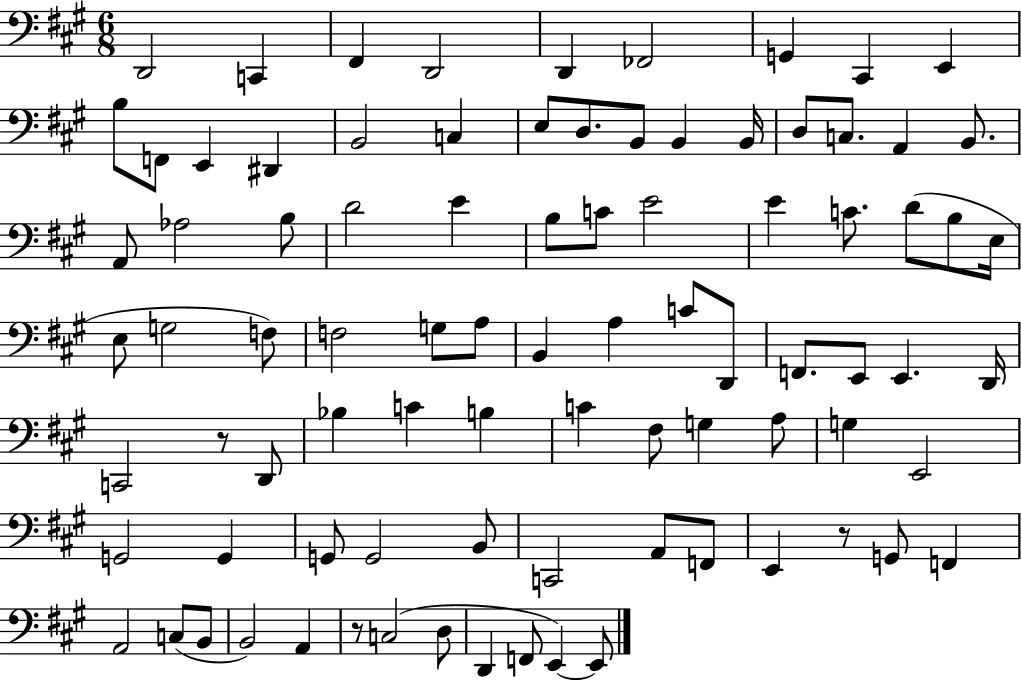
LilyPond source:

{
  \clef bass
  \numericTimeSignature
  \time 6/8
  \key a \major
  d,2 c,4 | fis,4 d,2 | d,4 fes,2 | g,4 cis,4 e,4 | \break b8 f,8 e,4 dis,4 | b,2 c4 | e8 d8. b,8 b,4 b,16 | d8 c8. a,4 b,8. | \break a,8 aes2 b8 | d'2 e'4 | b8 c'8 e'2 | e'4 c'8. d'8( b8 e16 | \break e8 g2 f8) | f2 g8 a8 | b,4 a4 c'8 d,8 | f,8. e,8 e,4. d,16 | \break c,2 r8 d,8 | bes4 c'4 b4 | c'4 fis8 g4 a8 | g4 e,2 | \break g,2 g,4 | g,8 g,2 b,8 | c,2 a,8 f,8 | e,4 r8 g,8 f,4 | \break a,2 c8( b,8 | b,2) a,4 | r8 c2( d8 | d,4 f,8 e,4~) e,8 | \break \bar "|."
}